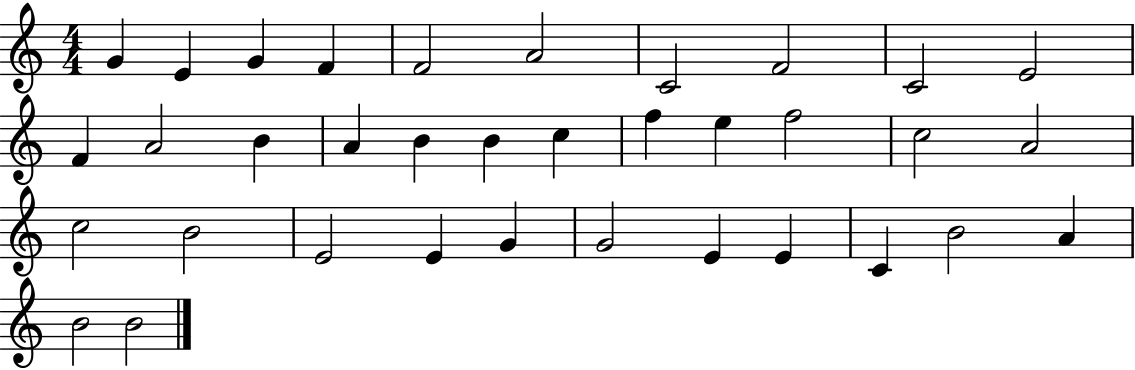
G4/q E4/q G4/q F4/q F4/h A4/h C4/h F4/h C4/h E4/h F4/q A4/h B4/q A4/q B4/q B4/q C5/q F5/q E5/q F5/h C5/h A4/h C5/h B4/h E4/h E4/q G4/q G4/h E4/q E4/q C4/q B4/h A4/q B4/h B4/h